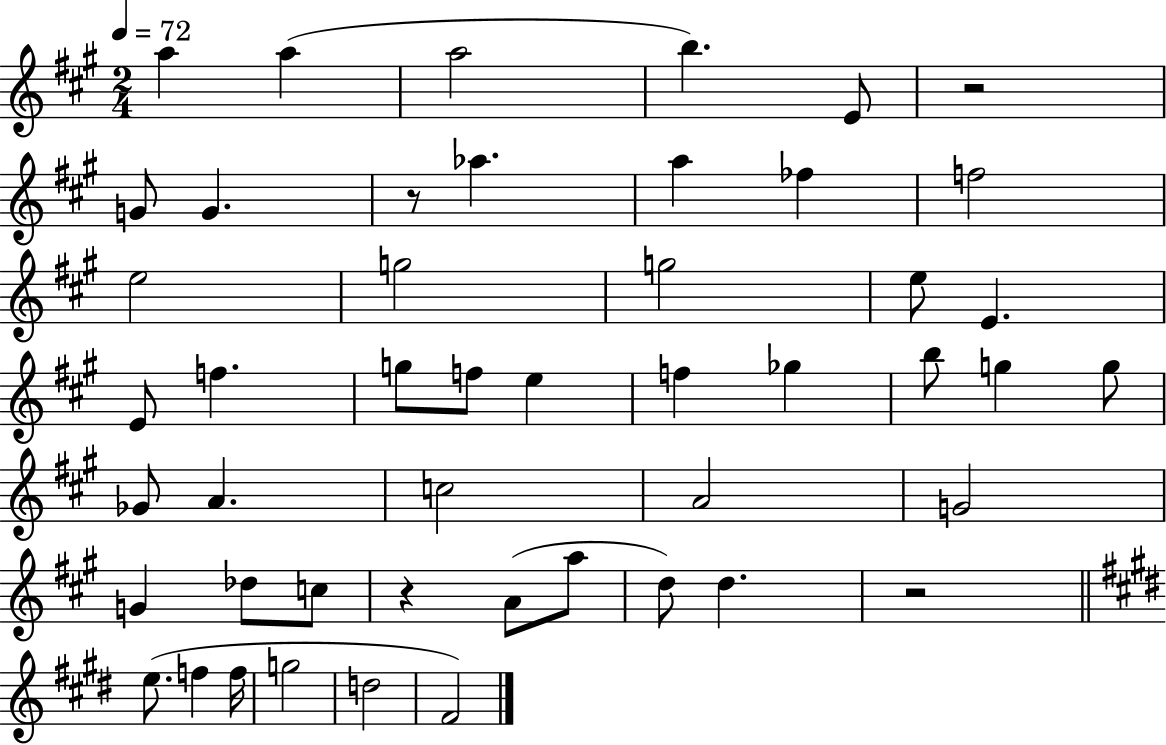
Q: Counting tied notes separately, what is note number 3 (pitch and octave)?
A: A5